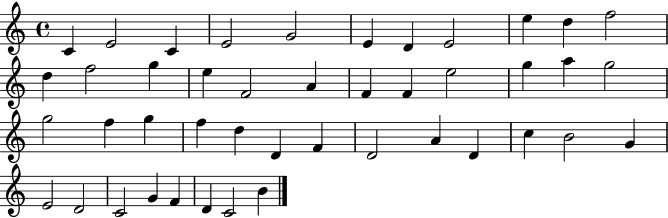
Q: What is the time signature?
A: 4/4